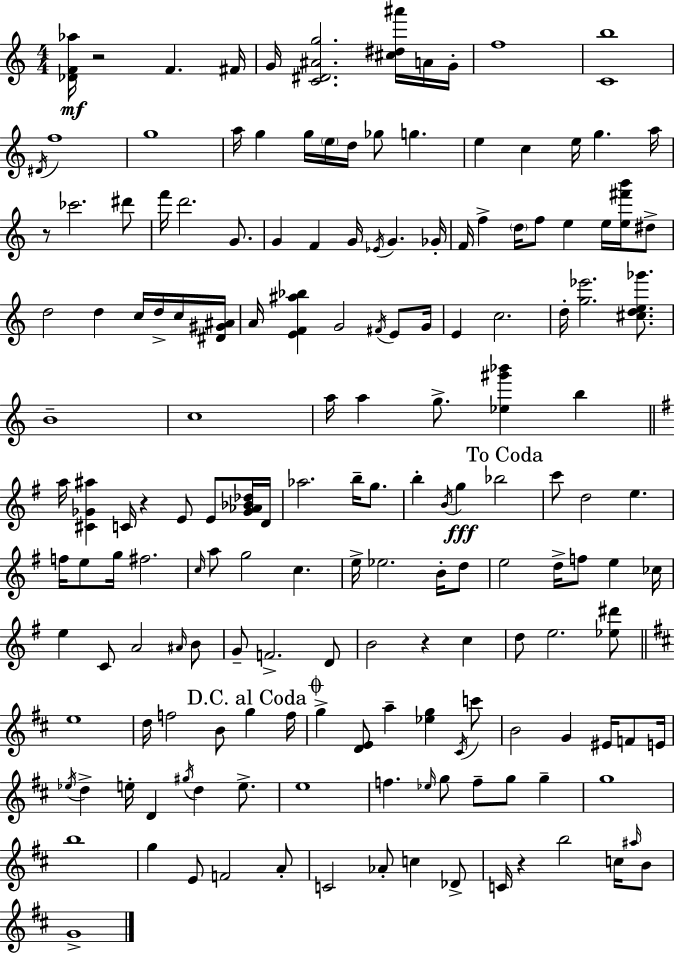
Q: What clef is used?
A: treble